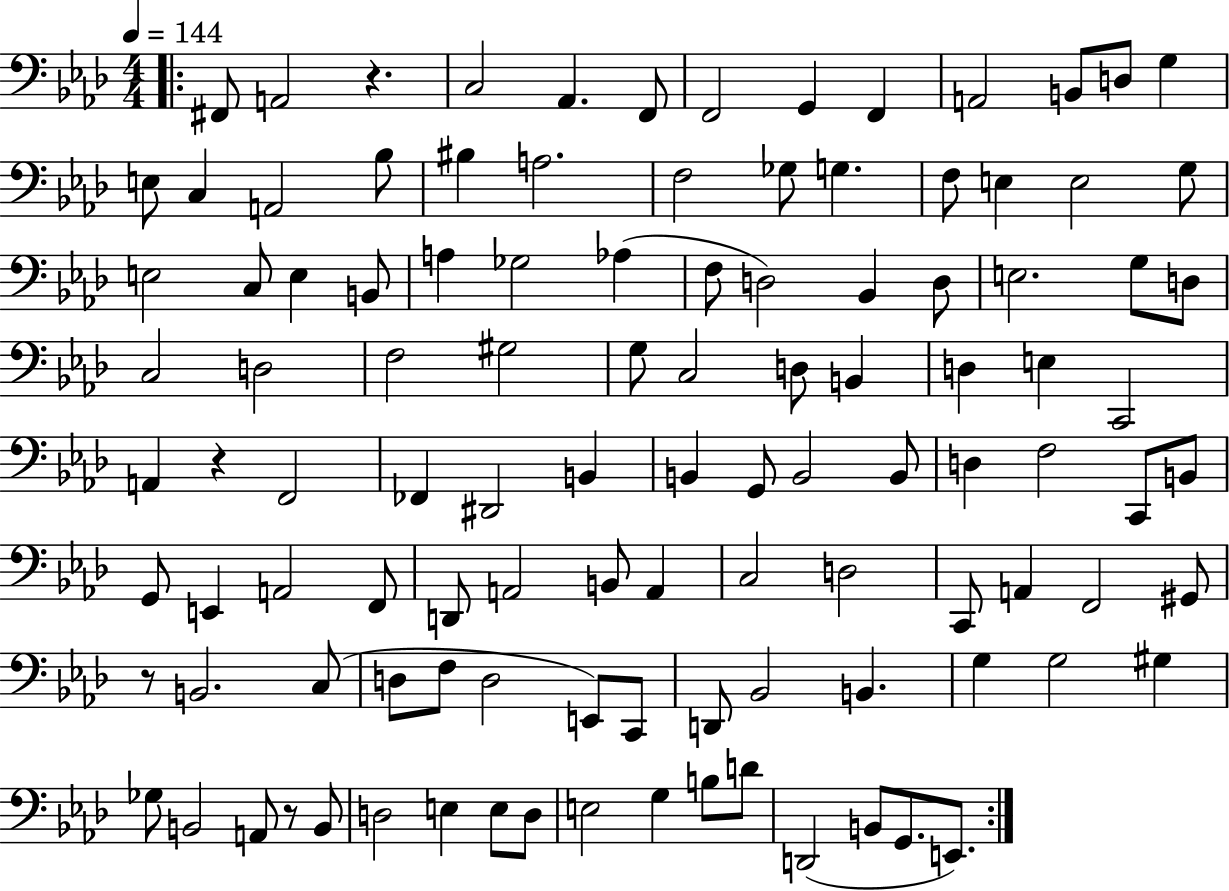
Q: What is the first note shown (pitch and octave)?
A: F#2